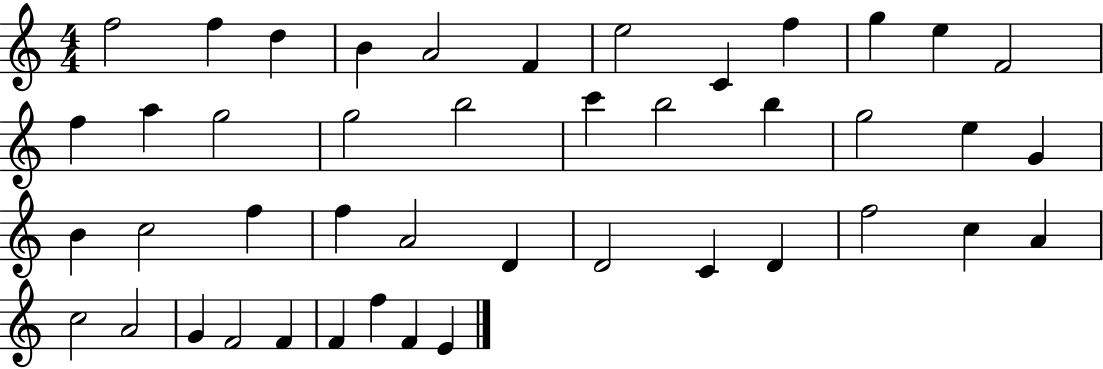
X:1
T:
M:4/4
L:1/8
K:C
f4 f2 d2 | B2 A4 F2 | e4 C2 f2 | g2 e2 F4 |
f2 a2 g4 | g4 b4 | c'2 b4 b2 | g4 e2 G2 |
B2 c4 f2 | f2 A4 D2 | D4 C2 D2 | f4 c2 A2 |
c4 A4 | G2 F4 F2 | F2 f2 F2 E2 |]